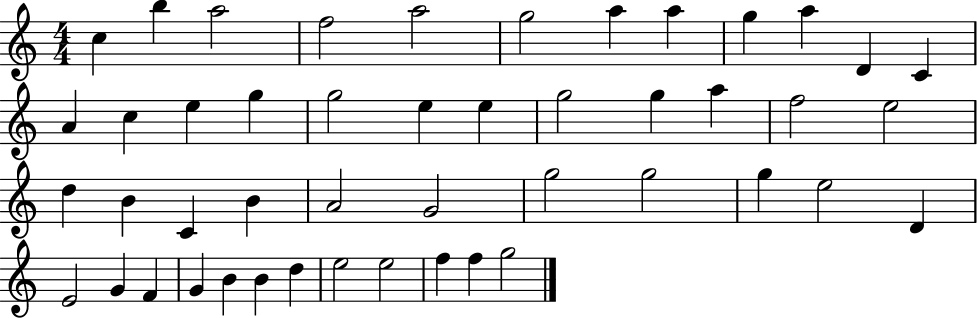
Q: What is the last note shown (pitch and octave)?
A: G5